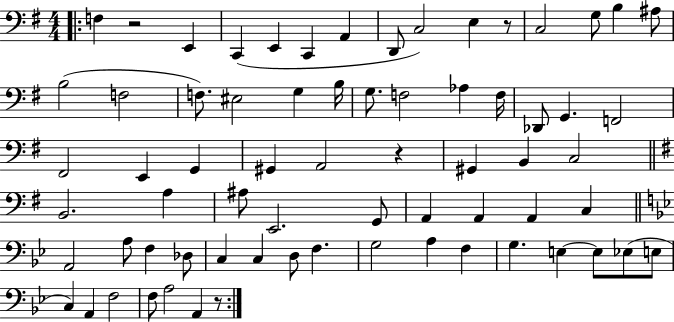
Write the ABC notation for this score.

X:1
T:
M:4/4
L:1/8
K:G clef=bass
|: =F,2 z4 E,,2 | (C,,2 E,,2 C,,2 A,,2 | D,, C,4) E,2 z | C,4 G, B,2 ^A, |
(B,4 =F,4 | =F,3/2) ^E,4 G,2 B,/2 | G,3/2 =F,4 _A,2 =F,/2 | _D,, G,,3 =F,,4 |
F,,4 E,,2 G,,2 | ^G,,2 A,,4 z2 | ^G,,2 B,,2 C,4 ||
K:Em clef=bass
B,,6 A,2 | ^A, E,,6 G,, | A,,2 A,,2 A,,2 C,2 ||
K:Bb clef=bass
A,,4 A, F,2 _D, | C,2 C,2 D, F,3 | G,4 A,2 F,2 | G,3 =E,2- =E, (_E, =E, |
C,2) A,,2 F,4 | F, A,4 A,,2 z :|